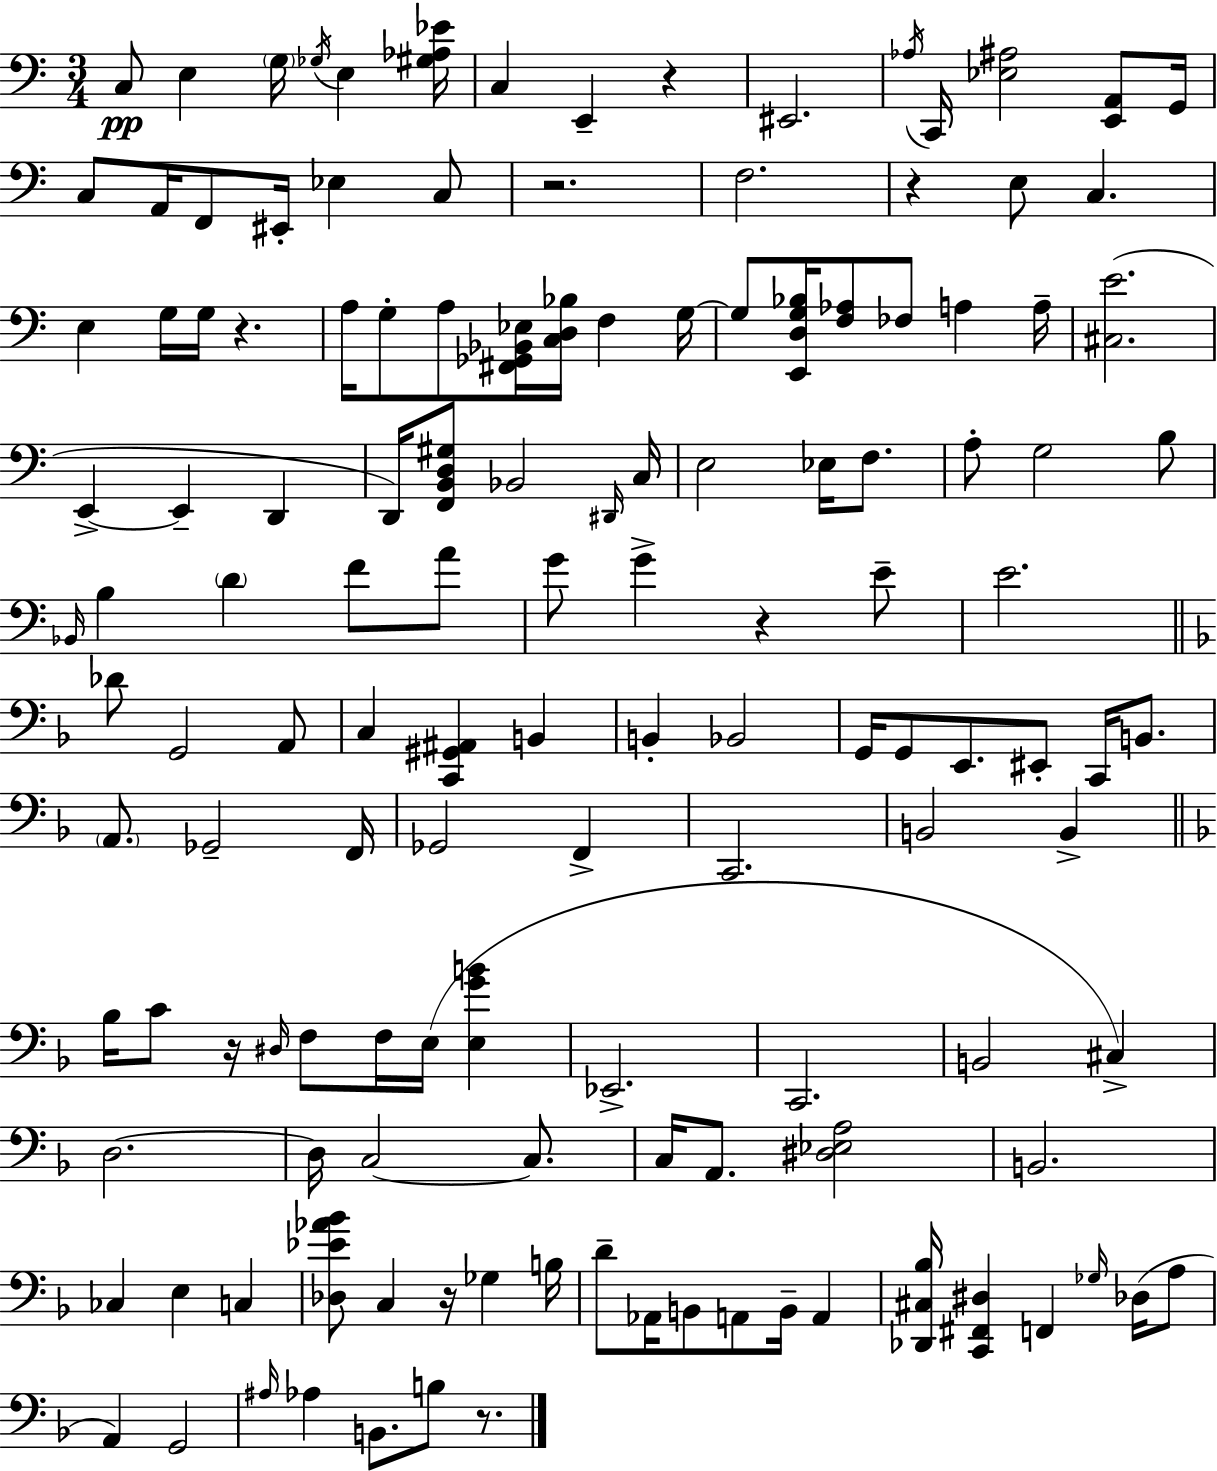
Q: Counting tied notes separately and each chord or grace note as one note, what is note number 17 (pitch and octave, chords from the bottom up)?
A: F2